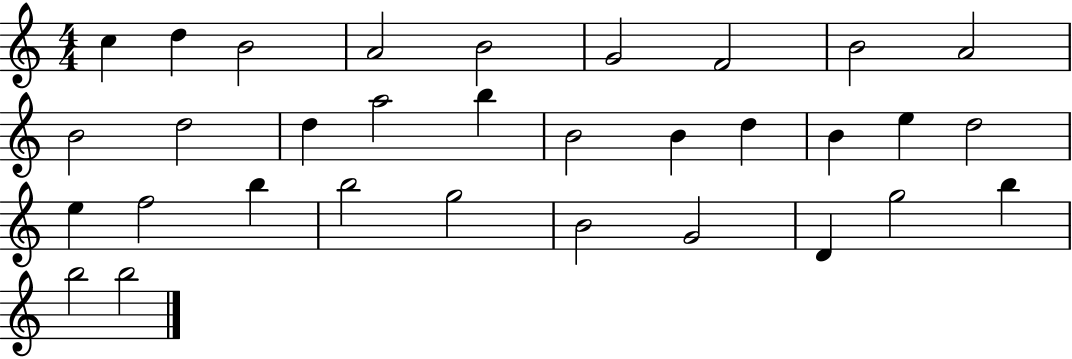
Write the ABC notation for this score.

X:1
T:
M:4/4
L:1/8
K:C
c2 d2 B4 | A4 B4 | G4 F4 | B4 A4 |
B4 d4 | d2 a4 b2 | B4 B2 d2 | B2 e2 d4 |
e2 f4 b2 | b4 g4 | B4 G4 | D2 g4 b2 |
b4 b4 |]